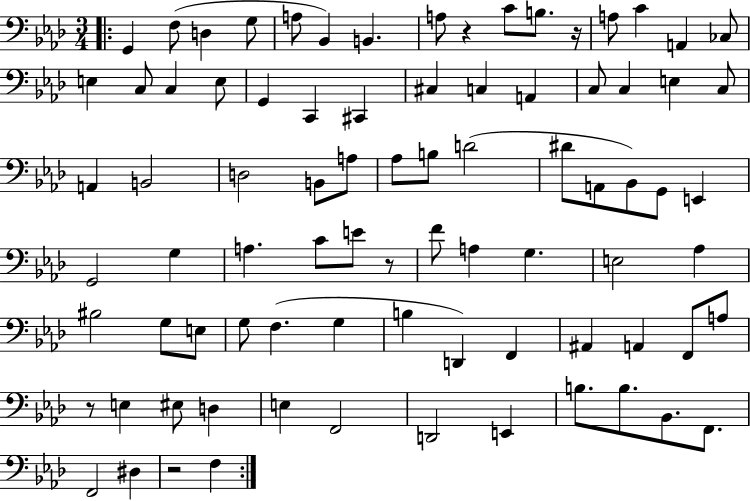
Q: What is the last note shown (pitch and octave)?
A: F3